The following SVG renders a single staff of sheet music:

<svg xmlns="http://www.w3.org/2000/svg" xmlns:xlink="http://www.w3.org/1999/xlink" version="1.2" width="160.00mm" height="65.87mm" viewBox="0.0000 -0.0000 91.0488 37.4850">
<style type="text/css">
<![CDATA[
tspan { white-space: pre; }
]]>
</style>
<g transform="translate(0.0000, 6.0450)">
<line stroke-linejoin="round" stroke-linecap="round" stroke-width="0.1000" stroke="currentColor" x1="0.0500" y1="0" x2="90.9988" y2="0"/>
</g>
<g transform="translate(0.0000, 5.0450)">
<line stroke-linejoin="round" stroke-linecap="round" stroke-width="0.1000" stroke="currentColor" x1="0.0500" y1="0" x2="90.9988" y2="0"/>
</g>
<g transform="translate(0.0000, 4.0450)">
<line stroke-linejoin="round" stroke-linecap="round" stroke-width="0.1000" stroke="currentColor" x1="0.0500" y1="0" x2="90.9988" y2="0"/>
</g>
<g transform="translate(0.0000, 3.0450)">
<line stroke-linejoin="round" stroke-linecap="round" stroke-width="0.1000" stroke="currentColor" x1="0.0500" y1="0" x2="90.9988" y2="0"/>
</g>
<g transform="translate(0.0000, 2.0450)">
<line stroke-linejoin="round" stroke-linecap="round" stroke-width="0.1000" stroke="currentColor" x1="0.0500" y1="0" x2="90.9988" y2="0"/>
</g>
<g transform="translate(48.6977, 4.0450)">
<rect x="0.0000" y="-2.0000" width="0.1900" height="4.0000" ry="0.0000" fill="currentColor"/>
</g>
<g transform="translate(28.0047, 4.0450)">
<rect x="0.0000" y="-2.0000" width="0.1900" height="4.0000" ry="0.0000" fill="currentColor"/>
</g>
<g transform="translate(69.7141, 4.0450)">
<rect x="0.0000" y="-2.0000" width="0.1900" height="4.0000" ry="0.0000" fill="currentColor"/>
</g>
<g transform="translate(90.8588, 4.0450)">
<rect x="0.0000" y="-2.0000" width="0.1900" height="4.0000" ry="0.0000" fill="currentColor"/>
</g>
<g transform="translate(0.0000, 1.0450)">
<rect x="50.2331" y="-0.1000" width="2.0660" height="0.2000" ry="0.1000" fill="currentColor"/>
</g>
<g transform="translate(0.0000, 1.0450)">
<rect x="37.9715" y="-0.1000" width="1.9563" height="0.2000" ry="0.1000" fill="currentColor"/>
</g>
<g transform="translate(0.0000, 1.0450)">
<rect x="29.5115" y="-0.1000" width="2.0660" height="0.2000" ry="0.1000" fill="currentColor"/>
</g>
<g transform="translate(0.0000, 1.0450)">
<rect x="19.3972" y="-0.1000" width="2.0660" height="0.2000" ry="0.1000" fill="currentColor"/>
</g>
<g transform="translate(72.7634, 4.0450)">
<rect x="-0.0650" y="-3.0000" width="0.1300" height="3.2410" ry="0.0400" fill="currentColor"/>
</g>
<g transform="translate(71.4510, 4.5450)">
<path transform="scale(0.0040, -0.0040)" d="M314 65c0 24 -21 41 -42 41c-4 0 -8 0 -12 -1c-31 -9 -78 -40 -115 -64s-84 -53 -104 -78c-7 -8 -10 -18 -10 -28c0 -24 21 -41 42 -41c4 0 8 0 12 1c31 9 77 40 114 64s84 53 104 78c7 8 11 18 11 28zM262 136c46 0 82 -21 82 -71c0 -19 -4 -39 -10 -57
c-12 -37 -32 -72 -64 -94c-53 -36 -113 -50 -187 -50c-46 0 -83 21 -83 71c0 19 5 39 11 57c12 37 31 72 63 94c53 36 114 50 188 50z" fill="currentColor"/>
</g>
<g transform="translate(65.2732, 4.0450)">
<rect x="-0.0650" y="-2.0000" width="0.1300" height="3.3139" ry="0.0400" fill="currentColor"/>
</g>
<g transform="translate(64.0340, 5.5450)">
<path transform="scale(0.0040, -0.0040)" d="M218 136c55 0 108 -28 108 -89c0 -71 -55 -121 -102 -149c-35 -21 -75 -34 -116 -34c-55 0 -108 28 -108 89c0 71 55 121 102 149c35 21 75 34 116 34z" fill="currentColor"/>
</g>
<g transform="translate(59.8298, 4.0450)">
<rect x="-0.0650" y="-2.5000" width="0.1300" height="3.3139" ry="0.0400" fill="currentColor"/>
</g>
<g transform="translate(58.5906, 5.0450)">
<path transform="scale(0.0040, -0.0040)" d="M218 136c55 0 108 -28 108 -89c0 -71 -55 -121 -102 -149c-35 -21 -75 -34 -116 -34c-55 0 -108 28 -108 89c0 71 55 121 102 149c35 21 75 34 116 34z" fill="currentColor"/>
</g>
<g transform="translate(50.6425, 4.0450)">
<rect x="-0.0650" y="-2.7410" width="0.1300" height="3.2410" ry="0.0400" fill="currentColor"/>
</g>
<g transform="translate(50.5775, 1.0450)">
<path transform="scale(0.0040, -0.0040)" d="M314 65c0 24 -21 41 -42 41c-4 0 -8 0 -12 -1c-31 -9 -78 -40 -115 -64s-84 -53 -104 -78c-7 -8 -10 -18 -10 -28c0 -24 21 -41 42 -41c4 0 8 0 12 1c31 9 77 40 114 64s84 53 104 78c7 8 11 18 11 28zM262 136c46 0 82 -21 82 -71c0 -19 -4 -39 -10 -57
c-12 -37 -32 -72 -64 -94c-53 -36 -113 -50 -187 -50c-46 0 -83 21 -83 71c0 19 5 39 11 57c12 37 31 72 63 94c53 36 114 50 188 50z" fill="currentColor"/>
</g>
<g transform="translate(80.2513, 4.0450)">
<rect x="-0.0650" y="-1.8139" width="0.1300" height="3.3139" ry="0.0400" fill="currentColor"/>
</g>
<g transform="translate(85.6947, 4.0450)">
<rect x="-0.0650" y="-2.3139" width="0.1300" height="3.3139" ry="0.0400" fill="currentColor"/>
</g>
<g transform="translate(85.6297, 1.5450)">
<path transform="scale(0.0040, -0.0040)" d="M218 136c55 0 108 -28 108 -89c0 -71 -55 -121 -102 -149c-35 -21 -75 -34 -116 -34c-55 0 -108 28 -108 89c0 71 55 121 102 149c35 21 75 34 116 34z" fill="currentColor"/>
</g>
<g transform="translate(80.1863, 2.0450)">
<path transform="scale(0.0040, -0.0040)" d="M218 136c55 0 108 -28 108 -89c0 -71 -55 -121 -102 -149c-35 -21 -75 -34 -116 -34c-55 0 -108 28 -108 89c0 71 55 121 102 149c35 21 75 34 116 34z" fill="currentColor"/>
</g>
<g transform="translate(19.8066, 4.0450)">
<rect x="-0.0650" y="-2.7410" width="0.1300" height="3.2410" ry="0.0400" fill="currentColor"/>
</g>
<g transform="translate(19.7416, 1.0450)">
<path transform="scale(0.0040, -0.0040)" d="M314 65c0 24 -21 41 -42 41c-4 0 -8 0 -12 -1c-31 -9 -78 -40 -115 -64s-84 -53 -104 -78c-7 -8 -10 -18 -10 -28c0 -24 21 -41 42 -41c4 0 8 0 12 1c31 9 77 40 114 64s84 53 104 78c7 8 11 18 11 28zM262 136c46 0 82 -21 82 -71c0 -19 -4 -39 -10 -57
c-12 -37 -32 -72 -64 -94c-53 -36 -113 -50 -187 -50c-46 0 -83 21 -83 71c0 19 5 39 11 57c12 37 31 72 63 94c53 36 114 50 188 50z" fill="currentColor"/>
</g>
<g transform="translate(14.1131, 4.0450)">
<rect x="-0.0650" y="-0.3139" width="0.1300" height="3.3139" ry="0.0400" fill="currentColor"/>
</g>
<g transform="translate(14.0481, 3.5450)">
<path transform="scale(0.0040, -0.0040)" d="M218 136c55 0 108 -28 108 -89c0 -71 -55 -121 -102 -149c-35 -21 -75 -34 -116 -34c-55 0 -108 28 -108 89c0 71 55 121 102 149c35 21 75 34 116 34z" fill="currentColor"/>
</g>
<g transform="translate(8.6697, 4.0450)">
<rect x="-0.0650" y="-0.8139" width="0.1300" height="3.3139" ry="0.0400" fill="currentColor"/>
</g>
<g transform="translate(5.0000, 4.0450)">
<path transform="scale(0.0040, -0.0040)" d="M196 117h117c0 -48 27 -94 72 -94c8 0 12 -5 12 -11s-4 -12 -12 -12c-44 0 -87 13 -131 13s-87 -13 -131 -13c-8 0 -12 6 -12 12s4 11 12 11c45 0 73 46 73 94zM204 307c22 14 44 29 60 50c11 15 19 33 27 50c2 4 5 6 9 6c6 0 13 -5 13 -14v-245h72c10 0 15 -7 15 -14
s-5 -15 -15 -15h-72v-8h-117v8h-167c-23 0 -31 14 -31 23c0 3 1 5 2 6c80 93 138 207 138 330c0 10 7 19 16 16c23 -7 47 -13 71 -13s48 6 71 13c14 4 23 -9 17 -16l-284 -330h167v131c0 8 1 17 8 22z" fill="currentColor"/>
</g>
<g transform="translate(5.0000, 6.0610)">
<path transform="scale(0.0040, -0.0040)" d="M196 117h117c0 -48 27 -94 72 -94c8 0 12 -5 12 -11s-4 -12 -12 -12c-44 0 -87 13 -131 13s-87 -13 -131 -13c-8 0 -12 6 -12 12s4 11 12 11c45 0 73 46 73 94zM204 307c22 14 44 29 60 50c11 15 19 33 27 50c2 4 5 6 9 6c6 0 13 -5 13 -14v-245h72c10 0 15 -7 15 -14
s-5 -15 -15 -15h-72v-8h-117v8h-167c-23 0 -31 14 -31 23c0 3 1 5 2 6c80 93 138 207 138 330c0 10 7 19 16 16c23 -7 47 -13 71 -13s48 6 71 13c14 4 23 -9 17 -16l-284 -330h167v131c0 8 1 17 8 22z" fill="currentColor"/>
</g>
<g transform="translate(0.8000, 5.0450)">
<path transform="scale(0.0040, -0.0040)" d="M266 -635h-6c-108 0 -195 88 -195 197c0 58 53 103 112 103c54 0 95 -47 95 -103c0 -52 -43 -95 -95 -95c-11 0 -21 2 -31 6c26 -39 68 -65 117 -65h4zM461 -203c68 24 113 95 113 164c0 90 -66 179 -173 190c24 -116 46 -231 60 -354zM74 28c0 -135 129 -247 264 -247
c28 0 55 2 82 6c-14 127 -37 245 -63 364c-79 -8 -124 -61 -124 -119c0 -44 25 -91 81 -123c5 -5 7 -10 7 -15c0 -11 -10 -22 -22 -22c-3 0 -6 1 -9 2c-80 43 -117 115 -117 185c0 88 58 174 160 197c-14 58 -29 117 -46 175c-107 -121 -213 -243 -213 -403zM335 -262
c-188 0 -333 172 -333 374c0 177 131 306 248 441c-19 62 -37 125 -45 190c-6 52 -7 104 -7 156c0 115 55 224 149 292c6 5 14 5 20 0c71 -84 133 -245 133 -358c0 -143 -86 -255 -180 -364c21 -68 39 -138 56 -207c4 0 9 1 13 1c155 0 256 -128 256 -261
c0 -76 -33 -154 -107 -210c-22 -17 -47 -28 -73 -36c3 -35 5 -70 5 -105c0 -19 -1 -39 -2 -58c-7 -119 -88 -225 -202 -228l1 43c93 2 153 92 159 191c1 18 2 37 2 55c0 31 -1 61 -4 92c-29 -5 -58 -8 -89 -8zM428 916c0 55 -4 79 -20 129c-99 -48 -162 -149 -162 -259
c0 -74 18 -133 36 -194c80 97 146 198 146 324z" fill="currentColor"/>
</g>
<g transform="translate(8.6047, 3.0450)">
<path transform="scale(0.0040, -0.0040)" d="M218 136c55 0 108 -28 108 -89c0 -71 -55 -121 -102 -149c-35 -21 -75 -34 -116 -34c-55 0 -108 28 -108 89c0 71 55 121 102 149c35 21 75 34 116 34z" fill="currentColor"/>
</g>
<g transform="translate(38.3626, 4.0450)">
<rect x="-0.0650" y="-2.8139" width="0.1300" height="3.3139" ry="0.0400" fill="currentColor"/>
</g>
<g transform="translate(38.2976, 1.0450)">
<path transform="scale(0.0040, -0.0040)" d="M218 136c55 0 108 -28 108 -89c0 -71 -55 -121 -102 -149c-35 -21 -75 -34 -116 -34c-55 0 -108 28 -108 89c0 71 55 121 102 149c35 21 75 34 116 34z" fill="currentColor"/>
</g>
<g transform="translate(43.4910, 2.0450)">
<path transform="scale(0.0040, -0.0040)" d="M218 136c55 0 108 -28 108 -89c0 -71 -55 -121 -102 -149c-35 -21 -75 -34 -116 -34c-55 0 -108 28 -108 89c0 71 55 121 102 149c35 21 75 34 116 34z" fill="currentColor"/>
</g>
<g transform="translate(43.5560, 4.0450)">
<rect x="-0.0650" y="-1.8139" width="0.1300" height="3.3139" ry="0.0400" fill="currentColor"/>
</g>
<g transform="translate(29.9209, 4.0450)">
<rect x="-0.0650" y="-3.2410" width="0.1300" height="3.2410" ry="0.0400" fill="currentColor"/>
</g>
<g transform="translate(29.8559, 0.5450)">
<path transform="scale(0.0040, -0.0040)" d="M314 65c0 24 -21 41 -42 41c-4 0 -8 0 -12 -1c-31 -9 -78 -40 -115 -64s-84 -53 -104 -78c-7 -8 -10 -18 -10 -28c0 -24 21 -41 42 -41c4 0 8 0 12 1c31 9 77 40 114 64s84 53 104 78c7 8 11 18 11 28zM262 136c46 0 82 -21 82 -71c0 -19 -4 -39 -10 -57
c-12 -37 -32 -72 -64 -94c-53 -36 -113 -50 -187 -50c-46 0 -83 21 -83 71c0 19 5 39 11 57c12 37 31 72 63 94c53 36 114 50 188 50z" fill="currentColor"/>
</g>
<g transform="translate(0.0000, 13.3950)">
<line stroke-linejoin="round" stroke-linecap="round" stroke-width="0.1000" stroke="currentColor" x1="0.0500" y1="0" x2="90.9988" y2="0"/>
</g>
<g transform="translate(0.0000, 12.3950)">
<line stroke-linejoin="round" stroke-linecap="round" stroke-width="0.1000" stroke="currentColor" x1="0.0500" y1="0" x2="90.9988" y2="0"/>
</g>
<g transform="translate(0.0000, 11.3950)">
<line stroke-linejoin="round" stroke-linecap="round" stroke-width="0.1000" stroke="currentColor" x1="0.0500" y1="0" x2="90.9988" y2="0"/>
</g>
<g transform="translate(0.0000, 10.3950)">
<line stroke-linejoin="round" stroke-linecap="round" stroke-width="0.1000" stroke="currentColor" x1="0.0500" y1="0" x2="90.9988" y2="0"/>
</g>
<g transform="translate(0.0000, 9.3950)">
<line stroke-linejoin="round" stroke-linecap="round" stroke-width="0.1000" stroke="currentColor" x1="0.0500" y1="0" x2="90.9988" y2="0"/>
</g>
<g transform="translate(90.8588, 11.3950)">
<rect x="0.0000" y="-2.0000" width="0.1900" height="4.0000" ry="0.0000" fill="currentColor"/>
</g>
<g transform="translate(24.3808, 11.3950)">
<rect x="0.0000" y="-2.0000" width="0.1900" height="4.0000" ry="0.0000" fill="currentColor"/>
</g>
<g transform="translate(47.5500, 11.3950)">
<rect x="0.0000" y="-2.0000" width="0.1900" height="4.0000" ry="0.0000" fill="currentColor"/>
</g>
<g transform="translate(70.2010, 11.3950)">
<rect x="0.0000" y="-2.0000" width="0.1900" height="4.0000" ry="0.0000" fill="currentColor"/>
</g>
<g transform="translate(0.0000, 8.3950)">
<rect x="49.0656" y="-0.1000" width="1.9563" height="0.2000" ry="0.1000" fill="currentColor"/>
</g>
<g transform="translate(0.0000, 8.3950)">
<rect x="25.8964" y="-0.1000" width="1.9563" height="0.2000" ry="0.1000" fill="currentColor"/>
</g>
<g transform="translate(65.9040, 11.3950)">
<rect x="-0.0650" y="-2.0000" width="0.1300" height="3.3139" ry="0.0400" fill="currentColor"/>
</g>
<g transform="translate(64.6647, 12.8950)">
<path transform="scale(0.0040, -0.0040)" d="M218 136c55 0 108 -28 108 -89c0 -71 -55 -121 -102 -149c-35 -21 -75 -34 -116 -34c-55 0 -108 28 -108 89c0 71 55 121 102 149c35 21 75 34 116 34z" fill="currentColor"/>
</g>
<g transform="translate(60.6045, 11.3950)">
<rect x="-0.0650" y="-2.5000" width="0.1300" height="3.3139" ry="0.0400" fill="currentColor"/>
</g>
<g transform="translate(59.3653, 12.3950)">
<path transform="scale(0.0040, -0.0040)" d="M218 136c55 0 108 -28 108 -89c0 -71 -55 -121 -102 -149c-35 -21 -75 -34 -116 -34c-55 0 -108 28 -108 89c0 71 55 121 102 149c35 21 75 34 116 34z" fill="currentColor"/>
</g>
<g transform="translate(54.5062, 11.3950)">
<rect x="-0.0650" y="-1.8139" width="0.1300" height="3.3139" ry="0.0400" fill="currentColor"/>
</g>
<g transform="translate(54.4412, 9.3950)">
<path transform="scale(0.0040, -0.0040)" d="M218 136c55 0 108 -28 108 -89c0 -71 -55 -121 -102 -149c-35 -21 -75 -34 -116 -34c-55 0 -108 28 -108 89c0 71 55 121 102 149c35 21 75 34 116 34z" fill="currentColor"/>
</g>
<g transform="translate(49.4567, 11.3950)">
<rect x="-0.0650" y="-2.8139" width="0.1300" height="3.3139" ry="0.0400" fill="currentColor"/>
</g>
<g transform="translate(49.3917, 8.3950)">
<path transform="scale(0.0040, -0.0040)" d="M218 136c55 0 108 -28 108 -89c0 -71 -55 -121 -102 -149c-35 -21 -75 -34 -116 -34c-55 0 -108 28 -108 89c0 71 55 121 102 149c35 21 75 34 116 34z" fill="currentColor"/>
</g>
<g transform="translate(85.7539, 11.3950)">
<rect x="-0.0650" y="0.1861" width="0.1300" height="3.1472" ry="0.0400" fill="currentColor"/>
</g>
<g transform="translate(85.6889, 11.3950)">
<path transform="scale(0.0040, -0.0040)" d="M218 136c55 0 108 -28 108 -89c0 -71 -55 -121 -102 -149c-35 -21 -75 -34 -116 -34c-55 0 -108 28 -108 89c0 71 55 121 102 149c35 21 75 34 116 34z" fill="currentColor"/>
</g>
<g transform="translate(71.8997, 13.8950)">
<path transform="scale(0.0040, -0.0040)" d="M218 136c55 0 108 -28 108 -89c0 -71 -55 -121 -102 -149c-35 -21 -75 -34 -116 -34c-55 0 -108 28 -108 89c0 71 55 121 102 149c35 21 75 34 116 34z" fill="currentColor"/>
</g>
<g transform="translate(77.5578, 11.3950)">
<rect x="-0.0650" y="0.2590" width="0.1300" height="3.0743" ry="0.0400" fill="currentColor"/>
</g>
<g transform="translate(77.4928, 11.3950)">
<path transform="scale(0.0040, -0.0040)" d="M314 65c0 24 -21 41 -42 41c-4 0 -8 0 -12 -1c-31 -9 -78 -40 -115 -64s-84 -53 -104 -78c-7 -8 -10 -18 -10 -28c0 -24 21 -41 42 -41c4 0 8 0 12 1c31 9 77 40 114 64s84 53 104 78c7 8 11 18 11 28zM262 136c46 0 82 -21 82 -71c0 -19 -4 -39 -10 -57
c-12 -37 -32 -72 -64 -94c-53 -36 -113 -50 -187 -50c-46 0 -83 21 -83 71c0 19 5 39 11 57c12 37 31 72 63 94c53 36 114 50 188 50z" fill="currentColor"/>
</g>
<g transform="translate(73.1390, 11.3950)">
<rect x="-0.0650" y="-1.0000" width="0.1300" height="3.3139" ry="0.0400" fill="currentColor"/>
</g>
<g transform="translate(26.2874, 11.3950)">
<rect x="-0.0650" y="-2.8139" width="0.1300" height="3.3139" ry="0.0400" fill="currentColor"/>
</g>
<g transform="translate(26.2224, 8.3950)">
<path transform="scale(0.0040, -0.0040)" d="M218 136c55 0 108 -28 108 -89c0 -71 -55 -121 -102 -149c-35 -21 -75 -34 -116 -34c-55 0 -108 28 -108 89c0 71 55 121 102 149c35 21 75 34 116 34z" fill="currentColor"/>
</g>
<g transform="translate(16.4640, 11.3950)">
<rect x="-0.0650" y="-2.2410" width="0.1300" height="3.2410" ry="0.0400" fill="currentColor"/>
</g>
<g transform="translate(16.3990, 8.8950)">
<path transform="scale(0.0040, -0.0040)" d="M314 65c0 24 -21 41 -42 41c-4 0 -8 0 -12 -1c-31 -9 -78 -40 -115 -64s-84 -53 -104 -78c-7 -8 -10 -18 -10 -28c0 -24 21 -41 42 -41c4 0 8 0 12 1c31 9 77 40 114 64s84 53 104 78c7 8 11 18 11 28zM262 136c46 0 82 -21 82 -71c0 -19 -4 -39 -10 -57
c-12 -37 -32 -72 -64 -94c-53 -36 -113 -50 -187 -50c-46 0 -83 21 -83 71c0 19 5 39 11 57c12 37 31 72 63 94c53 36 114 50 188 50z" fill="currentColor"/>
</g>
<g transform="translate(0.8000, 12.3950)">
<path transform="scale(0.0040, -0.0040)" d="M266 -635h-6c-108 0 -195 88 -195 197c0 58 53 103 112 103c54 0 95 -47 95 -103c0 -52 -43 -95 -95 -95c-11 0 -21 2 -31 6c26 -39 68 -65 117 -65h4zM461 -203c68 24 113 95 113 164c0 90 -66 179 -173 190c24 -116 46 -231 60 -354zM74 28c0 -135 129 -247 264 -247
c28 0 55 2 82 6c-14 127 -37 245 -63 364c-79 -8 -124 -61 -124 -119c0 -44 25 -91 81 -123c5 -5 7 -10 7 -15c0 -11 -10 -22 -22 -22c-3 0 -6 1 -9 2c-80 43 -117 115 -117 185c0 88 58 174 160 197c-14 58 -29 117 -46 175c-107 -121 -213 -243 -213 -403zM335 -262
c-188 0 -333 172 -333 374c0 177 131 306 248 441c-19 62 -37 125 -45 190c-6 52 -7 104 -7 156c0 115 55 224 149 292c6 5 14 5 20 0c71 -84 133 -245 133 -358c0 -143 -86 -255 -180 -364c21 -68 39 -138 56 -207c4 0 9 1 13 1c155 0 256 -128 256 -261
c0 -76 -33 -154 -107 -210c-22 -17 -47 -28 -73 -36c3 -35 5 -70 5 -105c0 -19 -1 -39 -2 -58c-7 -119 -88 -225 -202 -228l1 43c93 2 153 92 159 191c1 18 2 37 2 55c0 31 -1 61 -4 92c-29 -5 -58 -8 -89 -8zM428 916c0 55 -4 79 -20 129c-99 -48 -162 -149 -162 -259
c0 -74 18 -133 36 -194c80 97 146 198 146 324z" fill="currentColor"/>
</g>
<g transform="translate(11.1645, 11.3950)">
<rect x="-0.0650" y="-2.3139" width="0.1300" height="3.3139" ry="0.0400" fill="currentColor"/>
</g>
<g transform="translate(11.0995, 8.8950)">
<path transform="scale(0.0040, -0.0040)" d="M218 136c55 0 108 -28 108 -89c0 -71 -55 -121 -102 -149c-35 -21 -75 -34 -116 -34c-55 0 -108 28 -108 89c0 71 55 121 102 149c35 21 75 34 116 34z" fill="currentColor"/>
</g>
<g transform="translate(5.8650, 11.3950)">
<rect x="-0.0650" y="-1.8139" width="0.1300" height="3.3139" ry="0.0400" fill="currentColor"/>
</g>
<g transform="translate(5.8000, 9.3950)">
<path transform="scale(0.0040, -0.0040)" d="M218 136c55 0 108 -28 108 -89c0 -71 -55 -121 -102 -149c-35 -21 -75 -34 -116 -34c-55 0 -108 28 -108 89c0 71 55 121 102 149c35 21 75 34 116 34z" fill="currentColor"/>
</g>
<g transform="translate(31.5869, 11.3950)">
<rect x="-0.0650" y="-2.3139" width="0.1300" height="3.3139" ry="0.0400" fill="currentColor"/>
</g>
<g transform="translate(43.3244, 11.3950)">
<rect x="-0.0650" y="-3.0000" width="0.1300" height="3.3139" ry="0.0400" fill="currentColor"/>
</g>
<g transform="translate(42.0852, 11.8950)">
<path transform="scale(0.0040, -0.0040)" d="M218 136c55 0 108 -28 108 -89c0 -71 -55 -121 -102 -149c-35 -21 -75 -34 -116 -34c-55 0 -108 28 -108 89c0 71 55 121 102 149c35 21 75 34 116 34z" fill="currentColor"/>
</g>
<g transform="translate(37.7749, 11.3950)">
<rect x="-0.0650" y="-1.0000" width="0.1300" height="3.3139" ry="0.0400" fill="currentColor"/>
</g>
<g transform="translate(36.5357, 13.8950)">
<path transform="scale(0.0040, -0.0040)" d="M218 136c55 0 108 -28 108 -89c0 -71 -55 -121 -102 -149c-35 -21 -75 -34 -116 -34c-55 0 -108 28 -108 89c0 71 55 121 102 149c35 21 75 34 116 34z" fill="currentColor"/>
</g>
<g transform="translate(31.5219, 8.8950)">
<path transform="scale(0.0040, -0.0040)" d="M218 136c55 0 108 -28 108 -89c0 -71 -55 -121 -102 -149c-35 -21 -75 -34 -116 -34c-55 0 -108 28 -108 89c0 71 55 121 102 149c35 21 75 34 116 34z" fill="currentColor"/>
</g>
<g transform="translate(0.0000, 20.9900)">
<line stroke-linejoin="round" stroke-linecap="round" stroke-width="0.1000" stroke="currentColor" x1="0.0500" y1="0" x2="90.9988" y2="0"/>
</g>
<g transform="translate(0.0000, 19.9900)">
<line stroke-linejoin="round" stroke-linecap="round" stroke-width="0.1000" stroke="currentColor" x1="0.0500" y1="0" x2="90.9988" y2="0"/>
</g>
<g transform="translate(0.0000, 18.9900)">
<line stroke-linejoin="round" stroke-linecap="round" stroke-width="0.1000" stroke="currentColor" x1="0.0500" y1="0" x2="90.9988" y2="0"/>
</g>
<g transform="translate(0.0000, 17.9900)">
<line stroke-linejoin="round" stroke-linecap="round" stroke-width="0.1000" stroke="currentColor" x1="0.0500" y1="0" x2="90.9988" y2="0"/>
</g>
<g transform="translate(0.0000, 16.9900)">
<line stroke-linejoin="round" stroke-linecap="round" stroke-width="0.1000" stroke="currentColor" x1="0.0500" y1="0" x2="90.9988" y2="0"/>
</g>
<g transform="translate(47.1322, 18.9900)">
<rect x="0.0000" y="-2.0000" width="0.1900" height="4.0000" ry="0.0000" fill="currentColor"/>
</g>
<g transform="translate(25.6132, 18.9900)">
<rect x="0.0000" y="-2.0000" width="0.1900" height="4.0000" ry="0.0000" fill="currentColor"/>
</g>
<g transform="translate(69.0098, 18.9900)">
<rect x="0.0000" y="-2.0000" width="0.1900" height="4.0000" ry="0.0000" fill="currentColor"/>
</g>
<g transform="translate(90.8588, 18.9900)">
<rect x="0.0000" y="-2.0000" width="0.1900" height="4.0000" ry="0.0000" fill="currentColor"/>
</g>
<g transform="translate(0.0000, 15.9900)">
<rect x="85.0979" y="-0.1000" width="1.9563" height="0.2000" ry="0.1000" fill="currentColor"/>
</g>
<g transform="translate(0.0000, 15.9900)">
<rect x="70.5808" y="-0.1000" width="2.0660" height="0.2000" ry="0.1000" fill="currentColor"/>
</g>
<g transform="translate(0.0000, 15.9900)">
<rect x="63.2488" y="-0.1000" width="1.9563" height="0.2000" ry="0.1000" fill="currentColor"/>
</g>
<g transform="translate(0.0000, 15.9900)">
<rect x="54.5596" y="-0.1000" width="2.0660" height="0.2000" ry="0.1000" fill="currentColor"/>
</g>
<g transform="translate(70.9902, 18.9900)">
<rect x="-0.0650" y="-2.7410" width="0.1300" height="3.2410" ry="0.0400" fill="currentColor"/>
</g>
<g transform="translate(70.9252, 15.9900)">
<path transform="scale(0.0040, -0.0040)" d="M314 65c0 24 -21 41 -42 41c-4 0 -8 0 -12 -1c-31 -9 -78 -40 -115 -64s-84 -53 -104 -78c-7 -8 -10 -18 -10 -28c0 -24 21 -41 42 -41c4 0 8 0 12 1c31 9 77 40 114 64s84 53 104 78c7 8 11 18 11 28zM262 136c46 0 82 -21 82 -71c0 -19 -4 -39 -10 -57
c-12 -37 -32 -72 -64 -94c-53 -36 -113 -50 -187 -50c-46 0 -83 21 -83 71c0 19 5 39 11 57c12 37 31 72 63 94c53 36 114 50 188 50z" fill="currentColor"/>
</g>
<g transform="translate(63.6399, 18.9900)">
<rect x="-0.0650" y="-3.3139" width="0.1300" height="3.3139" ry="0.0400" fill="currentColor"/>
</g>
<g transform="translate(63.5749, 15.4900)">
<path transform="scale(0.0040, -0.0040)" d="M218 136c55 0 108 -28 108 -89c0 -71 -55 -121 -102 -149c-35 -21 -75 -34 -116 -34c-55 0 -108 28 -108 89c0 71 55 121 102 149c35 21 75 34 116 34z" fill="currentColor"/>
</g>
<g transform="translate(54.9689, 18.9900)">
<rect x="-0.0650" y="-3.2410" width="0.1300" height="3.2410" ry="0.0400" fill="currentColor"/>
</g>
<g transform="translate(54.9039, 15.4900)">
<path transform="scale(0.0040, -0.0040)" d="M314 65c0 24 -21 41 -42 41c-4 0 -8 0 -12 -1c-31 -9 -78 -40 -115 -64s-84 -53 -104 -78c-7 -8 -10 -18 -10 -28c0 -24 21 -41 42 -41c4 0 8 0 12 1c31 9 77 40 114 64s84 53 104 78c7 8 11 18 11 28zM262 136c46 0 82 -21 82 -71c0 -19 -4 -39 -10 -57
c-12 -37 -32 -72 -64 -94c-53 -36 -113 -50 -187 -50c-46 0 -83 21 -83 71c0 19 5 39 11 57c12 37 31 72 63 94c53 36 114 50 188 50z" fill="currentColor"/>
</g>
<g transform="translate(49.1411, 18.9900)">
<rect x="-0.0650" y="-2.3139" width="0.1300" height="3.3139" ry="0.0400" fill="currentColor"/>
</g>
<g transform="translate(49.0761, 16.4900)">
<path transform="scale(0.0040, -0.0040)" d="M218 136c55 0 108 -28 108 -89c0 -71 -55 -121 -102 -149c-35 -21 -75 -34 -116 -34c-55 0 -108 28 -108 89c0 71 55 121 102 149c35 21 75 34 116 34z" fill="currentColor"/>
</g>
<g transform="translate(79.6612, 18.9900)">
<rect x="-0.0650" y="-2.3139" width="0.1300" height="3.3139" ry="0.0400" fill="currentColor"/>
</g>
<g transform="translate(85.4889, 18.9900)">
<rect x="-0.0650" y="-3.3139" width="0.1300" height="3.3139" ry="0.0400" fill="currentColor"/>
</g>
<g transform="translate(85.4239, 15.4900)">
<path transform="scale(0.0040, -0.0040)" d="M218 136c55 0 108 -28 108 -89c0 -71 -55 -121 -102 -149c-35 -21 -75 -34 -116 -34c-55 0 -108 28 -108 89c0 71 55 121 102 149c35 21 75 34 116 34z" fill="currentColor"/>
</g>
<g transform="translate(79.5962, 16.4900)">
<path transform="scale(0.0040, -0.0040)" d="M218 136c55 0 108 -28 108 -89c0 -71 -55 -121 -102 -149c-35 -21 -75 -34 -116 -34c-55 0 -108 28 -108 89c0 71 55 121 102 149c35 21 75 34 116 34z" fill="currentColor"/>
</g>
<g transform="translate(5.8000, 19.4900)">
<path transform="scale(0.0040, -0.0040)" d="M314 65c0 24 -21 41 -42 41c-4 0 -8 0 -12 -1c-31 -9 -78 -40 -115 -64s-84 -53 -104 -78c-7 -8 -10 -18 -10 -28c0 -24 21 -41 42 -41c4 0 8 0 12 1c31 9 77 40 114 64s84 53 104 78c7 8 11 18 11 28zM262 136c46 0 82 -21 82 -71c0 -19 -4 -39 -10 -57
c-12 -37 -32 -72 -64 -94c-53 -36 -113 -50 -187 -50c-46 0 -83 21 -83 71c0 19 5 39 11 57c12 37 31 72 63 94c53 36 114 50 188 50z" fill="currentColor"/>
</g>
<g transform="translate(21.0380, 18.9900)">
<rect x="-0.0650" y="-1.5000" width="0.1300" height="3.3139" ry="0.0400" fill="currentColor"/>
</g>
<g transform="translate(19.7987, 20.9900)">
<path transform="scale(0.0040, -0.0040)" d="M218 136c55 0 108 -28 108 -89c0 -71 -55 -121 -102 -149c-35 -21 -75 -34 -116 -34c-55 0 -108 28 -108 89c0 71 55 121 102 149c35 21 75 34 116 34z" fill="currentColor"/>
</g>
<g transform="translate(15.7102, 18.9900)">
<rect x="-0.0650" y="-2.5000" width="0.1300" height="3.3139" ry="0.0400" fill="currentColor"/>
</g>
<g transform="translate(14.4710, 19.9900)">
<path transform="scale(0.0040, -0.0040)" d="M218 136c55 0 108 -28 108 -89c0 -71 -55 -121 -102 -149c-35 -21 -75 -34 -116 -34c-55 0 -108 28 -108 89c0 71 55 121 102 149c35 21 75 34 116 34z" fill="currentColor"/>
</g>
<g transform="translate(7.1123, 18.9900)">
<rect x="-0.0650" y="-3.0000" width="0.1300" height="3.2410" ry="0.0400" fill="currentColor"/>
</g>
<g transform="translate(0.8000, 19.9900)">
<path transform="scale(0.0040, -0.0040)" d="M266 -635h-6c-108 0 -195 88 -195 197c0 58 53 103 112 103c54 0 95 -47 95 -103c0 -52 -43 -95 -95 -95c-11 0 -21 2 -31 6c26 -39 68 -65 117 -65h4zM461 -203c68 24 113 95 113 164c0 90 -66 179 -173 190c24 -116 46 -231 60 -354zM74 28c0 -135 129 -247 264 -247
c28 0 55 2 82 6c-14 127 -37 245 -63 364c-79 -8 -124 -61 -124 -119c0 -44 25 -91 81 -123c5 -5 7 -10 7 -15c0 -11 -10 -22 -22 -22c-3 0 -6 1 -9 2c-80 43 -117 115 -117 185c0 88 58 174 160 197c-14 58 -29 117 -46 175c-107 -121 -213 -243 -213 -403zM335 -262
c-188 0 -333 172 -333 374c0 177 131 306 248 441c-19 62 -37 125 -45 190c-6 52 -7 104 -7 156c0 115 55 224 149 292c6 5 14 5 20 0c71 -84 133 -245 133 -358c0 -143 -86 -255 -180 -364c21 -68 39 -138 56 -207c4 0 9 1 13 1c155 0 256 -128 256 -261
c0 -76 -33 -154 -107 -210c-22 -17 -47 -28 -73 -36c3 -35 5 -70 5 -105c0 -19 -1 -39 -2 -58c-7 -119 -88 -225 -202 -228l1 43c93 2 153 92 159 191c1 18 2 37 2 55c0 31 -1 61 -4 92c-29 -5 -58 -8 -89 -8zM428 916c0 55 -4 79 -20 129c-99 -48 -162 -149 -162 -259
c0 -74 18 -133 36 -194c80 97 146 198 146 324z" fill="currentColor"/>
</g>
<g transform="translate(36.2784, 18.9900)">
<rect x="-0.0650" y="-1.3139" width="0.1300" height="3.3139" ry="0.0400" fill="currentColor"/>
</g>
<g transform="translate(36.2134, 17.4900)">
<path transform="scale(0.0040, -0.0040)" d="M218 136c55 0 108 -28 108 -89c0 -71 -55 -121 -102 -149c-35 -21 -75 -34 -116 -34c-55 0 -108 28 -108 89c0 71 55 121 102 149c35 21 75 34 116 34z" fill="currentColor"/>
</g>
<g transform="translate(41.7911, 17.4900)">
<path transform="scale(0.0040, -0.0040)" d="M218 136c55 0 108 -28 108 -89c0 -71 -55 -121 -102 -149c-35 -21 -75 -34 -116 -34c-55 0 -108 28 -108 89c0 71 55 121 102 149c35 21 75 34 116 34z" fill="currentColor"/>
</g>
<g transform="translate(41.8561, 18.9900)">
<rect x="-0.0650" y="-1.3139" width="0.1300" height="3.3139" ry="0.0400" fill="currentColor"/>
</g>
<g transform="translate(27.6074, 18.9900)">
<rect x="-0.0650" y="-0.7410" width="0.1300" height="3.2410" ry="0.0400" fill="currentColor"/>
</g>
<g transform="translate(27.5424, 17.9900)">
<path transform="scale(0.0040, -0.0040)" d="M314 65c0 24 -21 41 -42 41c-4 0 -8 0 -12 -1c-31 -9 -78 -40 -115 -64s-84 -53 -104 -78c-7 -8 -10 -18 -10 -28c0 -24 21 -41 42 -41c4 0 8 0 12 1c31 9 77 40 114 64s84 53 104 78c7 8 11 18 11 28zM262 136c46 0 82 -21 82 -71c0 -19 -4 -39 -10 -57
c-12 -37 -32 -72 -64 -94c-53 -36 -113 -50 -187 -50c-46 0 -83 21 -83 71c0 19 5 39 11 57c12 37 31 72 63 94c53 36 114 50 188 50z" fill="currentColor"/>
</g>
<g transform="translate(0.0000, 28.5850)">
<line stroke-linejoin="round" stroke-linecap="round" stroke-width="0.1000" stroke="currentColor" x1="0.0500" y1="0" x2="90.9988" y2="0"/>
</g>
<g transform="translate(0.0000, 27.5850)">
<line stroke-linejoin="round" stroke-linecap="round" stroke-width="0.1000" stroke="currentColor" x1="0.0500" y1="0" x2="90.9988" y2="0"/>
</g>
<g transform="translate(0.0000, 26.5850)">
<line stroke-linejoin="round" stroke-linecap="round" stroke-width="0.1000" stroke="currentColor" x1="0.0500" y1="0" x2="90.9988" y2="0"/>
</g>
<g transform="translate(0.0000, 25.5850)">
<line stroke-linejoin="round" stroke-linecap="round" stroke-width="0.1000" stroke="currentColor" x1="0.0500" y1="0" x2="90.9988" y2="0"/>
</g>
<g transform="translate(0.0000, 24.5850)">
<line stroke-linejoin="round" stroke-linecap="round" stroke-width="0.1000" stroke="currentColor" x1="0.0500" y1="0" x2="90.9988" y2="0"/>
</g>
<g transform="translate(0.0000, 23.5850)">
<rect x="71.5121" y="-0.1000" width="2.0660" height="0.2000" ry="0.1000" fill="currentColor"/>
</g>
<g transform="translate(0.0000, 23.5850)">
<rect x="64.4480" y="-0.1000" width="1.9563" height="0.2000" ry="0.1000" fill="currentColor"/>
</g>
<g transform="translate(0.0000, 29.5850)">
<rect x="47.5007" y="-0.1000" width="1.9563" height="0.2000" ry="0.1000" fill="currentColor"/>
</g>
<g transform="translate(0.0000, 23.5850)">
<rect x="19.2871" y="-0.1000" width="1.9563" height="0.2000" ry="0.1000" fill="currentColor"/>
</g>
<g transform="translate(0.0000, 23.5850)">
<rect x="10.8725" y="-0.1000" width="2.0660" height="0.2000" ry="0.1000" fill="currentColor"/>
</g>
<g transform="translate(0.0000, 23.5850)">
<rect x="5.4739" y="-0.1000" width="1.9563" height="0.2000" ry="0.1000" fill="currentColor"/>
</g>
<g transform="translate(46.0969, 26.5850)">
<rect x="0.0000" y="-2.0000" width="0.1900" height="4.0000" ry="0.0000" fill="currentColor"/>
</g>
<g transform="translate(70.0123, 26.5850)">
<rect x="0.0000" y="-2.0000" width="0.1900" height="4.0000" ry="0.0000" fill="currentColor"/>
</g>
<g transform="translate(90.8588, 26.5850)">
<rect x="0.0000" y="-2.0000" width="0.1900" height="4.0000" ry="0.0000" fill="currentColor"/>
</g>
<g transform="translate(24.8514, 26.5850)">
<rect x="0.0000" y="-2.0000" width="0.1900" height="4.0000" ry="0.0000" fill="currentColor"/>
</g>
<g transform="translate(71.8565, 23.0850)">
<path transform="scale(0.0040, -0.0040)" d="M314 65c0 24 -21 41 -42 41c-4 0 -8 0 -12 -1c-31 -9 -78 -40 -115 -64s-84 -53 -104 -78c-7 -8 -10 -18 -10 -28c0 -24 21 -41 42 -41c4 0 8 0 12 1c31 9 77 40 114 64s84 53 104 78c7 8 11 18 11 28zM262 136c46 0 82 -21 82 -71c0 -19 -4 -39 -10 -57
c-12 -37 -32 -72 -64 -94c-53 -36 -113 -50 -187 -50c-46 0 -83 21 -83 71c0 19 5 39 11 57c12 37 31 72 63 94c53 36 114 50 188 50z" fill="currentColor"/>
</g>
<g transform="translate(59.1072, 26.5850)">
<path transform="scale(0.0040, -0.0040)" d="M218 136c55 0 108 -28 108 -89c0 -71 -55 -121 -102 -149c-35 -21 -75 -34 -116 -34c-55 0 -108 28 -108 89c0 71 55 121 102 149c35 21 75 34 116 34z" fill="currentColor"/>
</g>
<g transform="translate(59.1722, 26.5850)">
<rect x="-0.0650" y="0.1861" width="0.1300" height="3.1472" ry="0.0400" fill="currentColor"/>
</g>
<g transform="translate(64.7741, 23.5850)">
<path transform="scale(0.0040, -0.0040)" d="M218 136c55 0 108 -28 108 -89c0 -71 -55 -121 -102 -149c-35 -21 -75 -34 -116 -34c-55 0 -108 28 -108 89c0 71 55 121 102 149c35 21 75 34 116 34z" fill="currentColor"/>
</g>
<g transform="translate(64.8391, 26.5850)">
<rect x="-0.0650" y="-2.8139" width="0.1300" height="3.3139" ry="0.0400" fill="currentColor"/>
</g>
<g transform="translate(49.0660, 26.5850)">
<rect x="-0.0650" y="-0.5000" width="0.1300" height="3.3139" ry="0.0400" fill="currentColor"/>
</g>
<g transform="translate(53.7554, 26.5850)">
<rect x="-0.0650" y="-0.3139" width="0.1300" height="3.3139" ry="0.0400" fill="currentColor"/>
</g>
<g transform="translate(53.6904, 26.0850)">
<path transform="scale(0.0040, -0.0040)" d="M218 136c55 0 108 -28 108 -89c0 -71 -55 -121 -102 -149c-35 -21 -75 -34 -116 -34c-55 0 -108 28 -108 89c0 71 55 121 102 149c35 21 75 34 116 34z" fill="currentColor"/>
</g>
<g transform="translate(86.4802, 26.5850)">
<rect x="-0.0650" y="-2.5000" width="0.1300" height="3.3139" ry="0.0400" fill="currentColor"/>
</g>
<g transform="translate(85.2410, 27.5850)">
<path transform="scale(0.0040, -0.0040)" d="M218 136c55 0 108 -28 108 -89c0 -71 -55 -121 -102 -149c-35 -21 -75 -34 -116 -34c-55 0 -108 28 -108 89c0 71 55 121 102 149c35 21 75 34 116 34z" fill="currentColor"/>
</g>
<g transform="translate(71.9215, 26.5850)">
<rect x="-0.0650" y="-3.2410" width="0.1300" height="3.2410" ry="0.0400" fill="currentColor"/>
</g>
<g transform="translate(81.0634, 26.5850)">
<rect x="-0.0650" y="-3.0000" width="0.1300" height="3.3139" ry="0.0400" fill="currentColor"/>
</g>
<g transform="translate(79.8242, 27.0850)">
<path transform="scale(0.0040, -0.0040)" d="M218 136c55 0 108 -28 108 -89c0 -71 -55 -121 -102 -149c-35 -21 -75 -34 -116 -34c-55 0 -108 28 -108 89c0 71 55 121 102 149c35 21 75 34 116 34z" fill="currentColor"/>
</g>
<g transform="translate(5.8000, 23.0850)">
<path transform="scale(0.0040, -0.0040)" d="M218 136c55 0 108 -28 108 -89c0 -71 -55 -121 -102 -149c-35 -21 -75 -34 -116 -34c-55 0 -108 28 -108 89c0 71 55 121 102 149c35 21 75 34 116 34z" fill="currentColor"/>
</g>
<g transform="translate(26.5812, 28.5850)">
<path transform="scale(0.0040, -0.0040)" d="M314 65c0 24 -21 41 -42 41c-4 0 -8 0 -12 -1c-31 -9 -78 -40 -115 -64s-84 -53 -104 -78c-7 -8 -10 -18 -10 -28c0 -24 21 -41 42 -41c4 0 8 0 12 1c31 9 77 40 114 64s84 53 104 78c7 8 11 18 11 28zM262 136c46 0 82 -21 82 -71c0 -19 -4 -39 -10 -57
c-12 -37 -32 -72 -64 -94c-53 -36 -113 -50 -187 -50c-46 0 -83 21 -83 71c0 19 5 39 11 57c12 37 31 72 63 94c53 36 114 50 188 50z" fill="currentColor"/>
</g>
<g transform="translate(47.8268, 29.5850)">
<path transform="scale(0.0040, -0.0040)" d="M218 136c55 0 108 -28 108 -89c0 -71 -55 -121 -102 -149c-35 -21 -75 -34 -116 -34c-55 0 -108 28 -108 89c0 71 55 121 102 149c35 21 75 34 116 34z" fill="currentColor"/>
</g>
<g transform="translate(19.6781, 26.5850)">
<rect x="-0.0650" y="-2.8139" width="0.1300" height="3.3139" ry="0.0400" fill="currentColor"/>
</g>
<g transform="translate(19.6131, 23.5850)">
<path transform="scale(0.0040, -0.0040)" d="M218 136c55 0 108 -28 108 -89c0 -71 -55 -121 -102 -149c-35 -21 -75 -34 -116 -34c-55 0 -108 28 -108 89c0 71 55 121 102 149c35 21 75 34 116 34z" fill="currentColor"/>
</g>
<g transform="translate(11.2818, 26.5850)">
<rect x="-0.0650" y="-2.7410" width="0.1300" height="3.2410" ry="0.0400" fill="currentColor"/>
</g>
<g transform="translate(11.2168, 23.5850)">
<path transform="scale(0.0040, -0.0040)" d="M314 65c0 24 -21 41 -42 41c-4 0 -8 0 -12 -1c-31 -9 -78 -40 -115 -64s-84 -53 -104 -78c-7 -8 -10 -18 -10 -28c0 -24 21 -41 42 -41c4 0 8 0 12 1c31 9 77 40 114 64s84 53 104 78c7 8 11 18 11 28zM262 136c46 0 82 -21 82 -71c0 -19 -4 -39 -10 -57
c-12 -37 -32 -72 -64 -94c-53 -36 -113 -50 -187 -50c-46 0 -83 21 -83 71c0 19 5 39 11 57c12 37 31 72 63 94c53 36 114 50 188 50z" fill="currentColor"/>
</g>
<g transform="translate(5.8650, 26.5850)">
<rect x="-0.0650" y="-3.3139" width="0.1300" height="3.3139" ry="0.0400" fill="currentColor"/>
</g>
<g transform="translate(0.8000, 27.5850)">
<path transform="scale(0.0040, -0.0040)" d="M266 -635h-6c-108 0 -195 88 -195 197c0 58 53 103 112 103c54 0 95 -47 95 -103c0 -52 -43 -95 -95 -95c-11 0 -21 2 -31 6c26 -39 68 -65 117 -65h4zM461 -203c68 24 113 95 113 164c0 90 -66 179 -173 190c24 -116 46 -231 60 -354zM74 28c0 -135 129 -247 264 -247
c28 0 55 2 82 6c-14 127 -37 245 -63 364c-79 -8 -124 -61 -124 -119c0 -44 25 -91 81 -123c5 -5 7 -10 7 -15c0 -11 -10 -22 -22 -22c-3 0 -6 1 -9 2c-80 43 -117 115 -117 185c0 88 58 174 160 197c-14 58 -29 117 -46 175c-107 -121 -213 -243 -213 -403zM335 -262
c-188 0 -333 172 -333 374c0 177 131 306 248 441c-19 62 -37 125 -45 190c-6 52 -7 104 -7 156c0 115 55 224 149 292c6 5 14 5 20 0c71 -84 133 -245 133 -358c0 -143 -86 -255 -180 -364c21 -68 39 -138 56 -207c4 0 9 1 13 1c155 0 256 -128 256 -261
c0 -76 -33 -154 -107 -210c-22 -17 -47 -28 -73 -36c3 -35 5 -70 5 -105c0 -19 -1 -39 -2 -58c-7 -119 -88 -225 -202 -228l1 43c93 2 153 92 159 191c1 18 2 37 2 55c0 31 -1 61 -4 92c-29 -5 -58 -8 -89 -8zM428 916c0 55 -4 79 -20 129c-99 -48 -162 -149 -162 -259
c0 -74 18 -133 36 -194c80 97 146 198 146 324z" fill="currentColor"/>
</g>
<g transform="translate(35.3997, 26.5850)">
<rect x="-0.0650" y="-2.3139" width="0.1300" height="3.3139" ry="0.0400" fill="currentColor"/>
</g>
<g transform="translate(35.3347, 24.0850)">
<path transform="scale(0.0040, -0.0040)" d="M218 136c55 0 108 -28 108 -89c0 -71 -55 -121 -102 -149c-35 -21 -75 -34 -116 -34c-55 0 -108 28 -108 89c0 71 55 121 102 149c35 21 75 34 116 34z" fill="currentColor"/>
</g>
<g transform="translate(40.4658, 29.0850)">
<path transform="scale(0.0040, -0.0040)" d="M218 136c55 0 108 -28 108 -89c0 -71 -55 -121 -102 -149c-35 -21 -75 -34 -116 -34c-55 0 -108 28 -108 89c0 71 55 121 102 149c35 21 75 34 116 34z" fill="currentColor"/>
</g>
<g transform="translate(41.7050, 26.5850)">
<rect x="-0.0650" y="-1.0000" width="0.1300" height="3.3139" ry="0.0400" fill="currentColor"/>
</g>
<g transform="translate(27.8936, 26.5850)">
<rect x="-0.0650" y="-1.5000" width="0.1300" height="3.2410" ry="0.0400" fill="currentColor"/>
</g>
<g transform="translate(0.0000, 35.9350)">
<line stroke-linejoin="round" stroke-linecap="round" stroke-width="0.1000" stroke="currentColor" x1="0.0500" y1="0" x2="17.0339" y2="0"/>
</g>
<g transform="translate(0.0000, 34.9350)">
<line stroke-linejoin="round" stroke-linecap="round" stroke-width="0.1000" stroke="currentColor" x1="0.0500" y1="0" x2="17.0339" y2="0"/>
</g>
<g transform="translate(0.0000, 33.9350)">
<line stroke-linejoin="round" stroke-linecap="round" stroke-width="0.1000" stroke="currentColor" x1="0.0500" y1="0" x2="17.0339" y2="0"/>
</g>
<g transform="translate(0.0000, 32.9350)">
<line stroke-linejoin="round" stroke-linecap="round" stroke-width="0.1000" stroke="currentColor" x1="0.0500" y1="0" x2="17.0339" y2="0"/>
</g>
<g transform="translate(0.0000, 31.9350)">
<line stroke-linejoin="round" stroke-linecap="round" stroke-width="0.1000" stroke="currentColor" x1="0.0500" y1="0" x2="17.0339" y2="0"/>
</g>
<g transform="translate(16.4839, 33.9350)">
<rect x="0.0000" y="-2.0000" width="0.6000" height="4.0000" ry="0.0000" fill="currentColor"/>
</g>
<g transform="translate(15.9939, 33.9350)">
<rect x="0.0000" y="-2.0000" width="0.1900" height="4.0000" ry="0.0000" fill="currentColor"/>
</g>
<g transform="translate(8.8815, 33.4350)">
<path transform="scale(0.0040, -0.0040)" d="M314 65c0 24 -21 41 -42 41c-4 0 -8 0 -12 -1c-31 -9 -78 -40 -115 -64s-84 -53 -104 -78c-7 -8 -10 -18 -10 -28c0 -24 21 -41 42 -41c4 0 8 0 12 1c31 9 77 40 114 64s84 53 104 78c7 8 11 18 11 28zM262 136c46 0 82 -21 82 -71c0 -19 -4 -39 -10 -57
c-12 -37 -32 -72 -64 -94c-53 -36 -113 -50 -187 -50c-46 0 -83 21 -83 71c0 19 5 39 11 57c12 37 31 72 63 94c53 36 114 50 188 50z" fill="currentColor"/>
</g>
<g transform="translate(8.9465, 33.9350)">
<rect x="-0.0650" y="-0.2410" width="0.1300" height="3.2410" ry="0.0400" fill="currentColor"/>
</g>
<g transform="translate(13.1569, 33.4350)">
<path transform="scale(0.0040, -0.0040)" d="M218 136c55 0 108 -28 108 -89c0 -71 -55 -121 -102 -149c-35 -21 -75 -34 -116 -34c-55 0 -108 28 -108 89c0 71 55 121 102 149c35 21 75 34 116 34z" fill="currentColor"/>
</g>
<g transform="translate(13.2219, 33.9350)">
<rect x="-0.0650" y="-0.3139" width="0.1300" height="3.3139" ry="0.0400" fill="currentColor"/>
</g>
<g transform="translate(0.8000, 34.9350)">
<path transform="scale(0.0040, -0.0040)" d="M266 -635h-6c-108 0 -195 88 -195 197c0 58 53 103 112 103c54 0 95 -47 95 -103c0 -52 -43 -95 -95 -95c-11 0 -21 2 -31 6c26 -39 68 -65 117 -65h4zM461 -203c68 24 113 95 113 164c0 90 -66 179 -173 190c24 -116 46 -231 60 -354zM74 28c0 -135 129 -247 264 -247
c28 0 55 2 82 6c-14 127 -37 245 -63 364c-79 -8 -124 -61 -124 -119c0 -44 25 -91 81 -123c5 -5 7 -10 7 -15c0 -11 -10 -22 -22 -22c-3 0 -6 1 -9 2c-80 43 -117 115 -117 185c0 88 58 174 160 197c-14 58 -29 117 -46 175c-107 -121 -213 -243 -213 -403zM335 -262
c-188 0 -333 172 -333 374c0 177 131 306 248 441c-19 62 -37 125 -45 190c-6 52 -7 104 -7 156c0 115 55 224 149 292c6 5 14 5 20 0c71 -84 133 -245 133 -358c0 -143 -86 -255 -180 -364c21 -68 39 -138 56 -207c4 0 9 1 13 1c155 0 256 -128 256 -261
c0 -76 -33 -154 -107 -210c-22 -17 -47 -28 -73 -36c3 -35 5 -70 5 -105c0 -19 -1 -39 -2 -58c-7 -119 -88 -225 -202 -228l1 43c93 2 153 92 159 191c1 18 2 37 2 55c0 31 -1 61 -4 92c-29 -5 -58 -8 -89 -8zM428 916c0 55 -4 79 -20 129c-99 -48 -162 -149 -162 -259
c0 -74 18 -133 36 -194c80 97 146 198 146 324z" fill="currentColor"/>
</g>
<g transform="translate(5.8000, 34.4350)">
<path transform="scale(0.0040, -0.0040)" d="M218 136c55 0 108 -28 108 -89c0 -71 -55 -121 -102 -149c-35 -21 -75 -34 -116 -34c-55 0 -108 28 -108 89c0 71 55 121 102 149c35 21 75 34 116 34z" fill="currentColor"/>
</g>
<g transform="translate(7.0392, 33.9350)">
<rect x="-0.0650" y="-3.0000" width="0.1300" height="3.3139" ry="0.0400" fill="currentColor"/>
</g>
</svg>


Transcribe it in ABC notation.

X:1
T:
M:4/4
L:1/8
K:C
d2 c2 a4 | b4 a2 f2 | a4 G2 F2 | A4 f2 g2 |
f2 g2 g4 | a2 g2 D2 A2 | a2 f2 G2 F2 | D2 B4 B2 |
A4 G2 E2 | d4 e2 e2 | g2 b4 b2 | a4 g2 b2 |
b2 a4 a2 | E4 g2 D2 | C2 c2 B2 a2 | b4 A2 G2 |
A2 c4 c2 |]